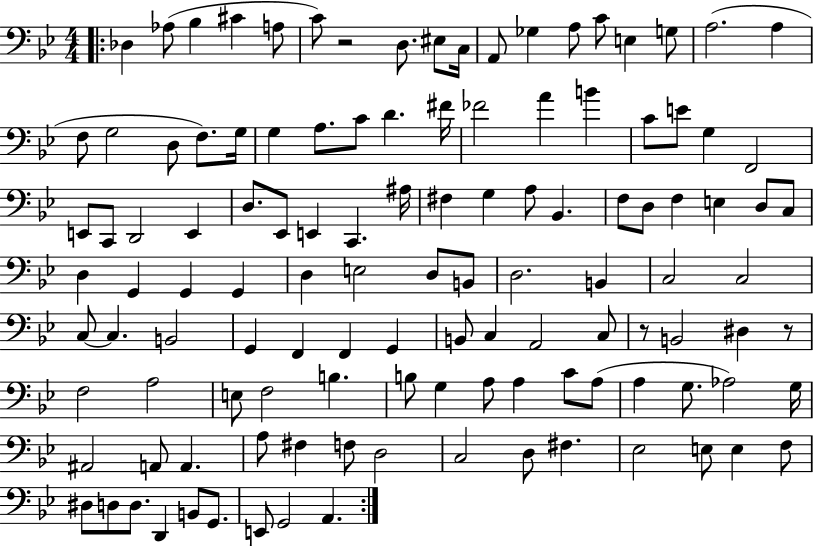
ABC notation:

X:1
T:
M:4/4
L:1/8
K:Bb clef=bass
|: _D,2 (_A, B,2 ^C2 =A, | C) z4 D,3/2 ^E, C,/2 | A,, _G,2 A, C =E,2 =G, | (A,6 A,2 |
F, G,4 D, F,3/2) G,/2 | G,2 A,3/2 C D3 ^F/2 | _F4 A2 =B2 | C =E G,2 F,,4 |
=E,, C,, D,,4 =E,,2 | D,3/2 E,, =E,,2 C,,3 ^A,/2 | ^F,2 G,2 A, B,,3 | F, D, F,2 =E,2 D, C, |
D,2 G,,2 G,,2 G,,2 | D,2 =E,4 D, =B,, | D,6 =B,,2 | C,4 C,4 |
C,- C,3 =B,,4 | G,,2 F,,2 F,,2 G,,2 | =B,, C,2 A,,4 C, | z =B,,4 ^D,2 z |
F,4 A,4 | =E, F,4 =B,3 | =B, G,2 A, A,2 C (A, | A,2 G,3/2 _A,4) G,/2 |
^A,,4 =A,, =A,,3 | A, ^F,2 =F, D,4 | C,4 D, ^F,3 | E,4 =E, =E,2 F, |
^D, =D, =D,3/2 =D,,2 =B,, G,,3/2 | =E,, G,,4 A,,3 :|